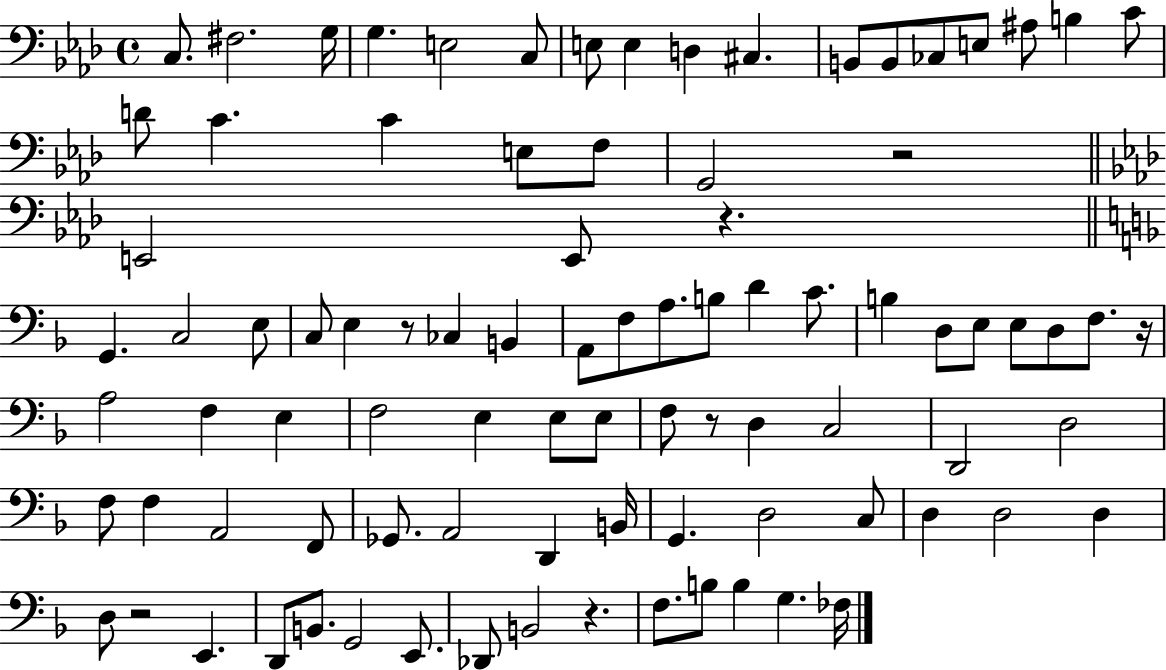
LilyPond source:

{
  \clef bass
  \time 4/4
  \defaultTimeSignature
  \key aes \major
  c8. fis2. g16 | g4. e2 c8 | e8 e4 d4 cis4. | b,8 b,8 ces8 e8 ais8 b4 c'8 | \break d'8 c'4. c'4 e8 f8 | g,2 r2 | \bar "||" \break \key aes \major e,2 e,8 r4. | \bar "||" \break \key d \minor g,4. c2 e8 | c8 e4 r8 ces4 b,4 | a,8 f8 a8. b8 d'4 c'8. | b4 d8 e8 e8 d8 f8. r16 | \break a2 f4 e4 | f2 e4 e8 e8 | f8 r8 d4 c2 | d,2 d2 | \break f8 f4 a,2 f,8 | ges,8. a,2 d,4 b,16 | g,4. d2 c8 | d4 d2 d4 | \break d8 r2 e,4. | d,8 b,8. g,2 e,8. | des,8 b,2 r4. | f8. b8 b4 g4. fes16 | \break \bar "|."
}